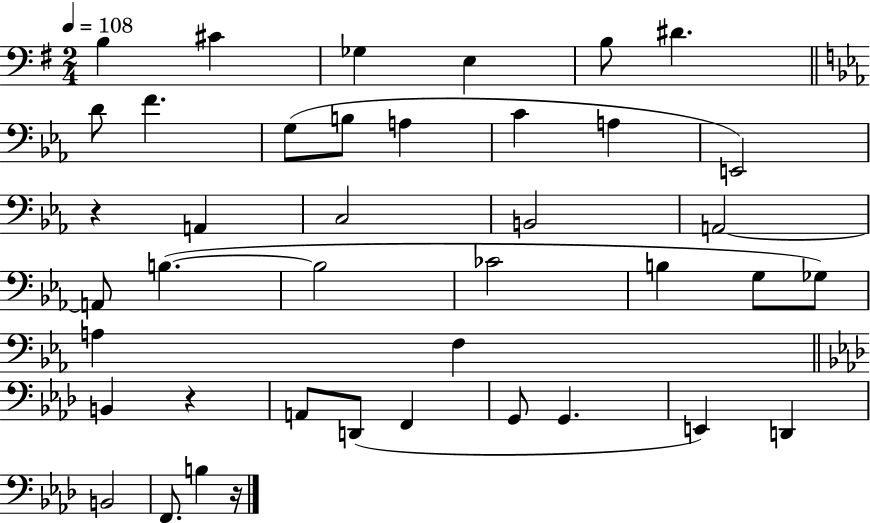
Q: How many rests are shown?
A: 3